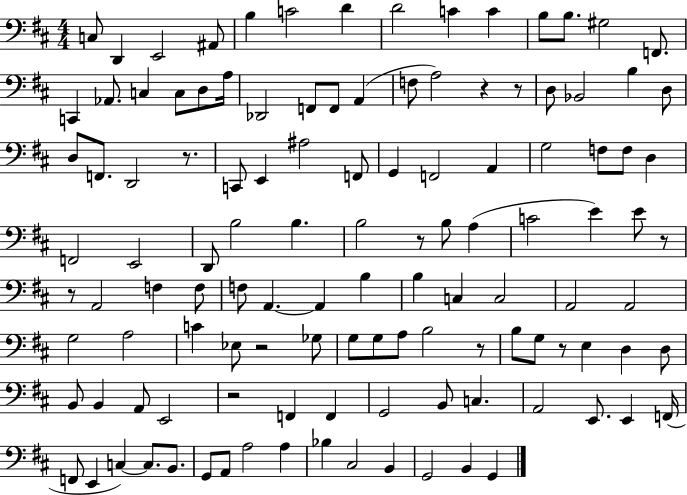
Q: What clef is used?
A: bass